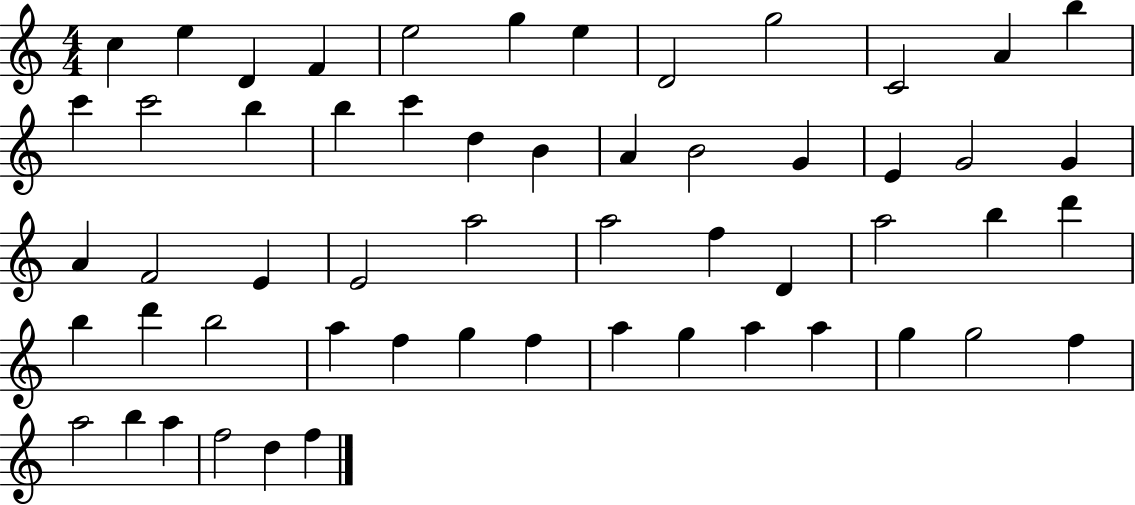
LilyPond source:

{
  \clef treble
  \numericTimeSignature
  \time 4/4
  \key c \major
  c''4 e''4 d'4 f'4 | e''2 g''4 e''4 | d'2 g''2 | c'2 a'4 b''4 | \break c'''4 c'''2 b''4 | b''4 c'''4 d''4 b'4 | a'4 b'2 g'4 | e'4 g'2 g'4 | \break a'4 f'2 e'4 | e'2 a''2 | a''2 f''4 d'4 | a''2 b''4 d'''4 | \break b''4 d'''4 b''2 | a''4 f''4 g''4 f''4 | a''4 g''4 a''4 a''4 | g''4 g''2 f''4 | \break a''2 b''4 a''4 | f''2 d''4 f''4 | \bar "|."
}